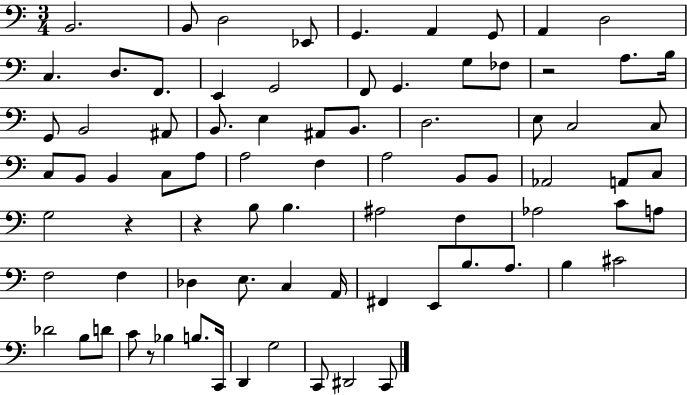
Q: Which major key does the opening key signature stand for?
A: C major